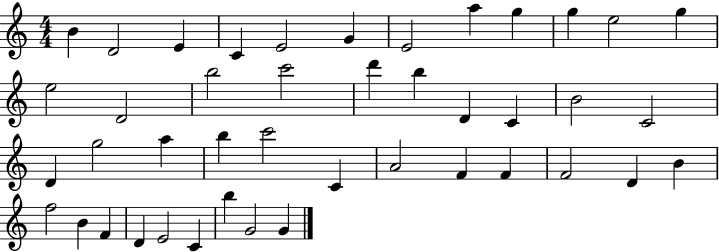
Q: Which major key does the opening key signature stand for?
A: C major